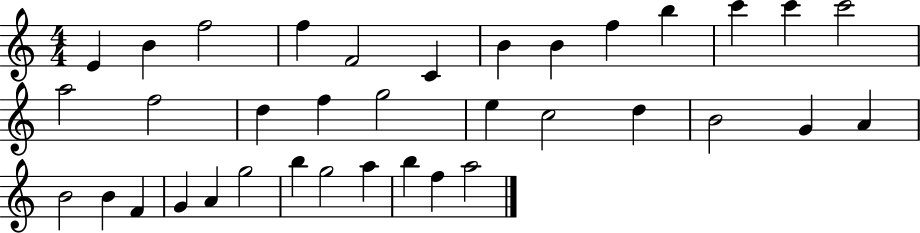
{
  \clef treble
  \numericTimeSignature
  \time 4/4
  \key c \major
  e'4 b'4 f''2 | f''4 f'2 c'4 | b'4 b'4 f''4 b''4 | c'''4 c'''4 c'''2 | \break a''2 f''2 | d''4 f''4 g''2 | e''4 c''2 d''4 | b'2 g'4 a'4 | \break b'2 b'4 f'4 | g'4 a'4 g''2 | b''4 g''2 a''4 | b''4 f''4 a''2 | \break \bar "|."
}